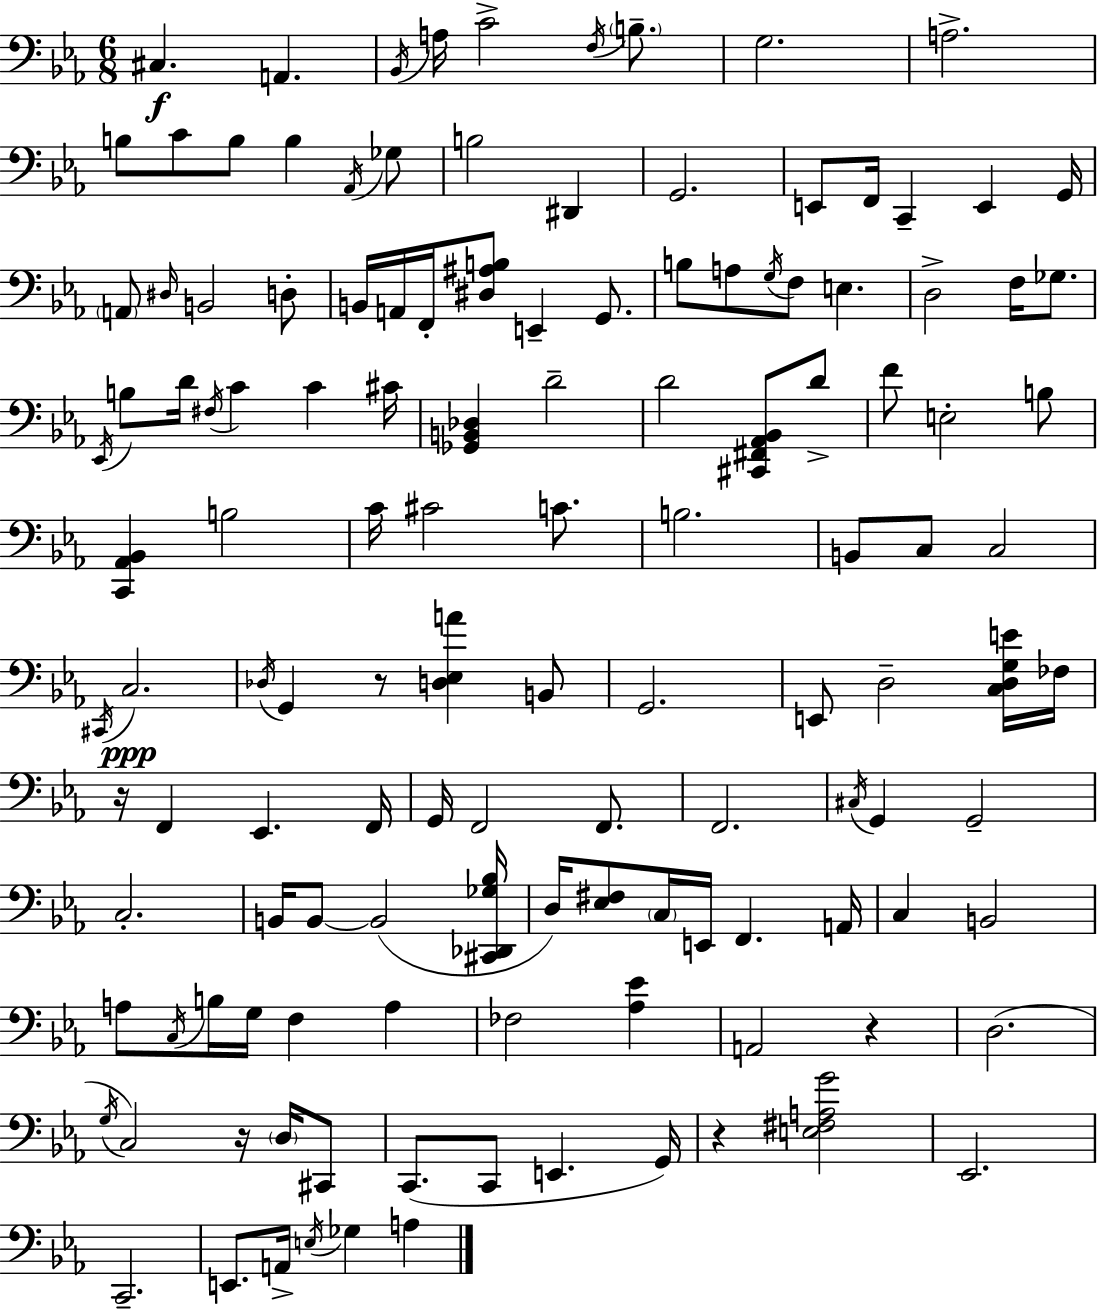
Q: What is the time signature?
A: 6/8